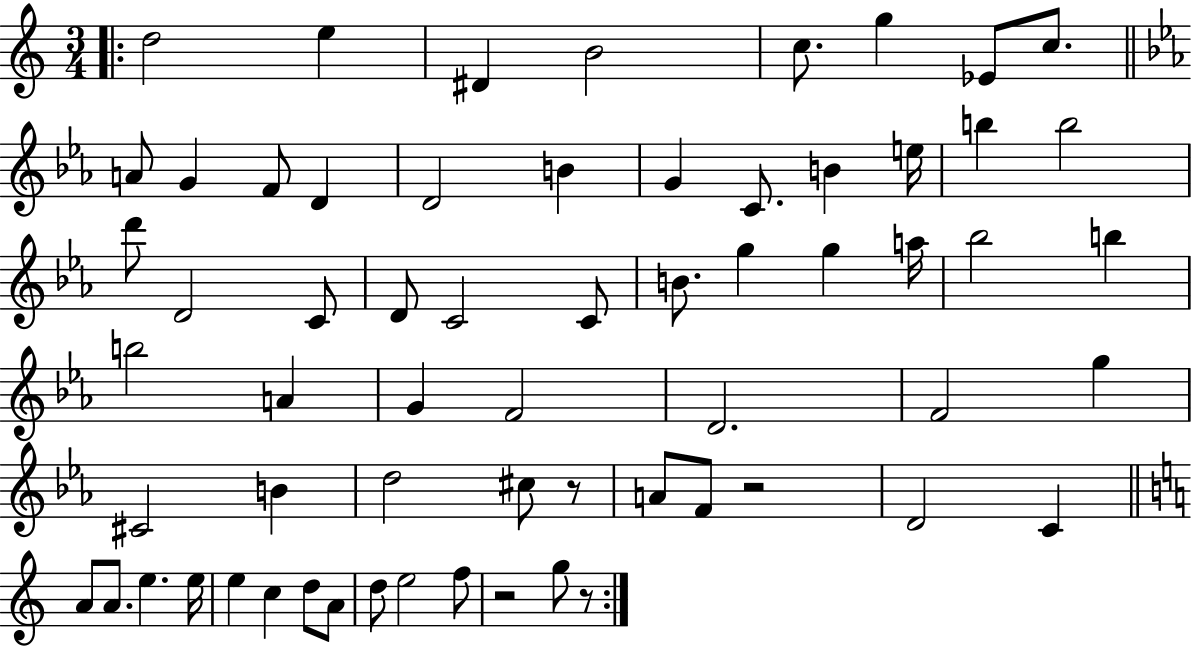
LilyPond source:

{
  \clef treble
  \numericTimeSignature
  \time 3/4
  \key c \major
  \repeat volta 2 { \bar ".|:" d''2 e''4 | dis'4 b'2 | c''8. g''4 ees'8 c''8. | \bar "||" \break \key ees \major a'8 g'4 f'8 d'4 | d'2 b'4 | g'4 c'8. b'4 e''16 | b''4 b''2 | \break d'''8 d'2 c'8 | d'8 c'2 c'8 | b'8. g''4 g''4 a''16 | bes''2 b''4 | \break b''2 a'4 | g'4 f'2 | d'2. | f'2 g''4 | \break cis'2 b'4 | d''2 cis''8 r8 | a'8 f'8 r2 | d'2 c'4 | \break \bar "||" \break \key a \minor a'8 a'8. e''4. e''16 | e''4 c''4 d''8 a'8 | d''8 e''2 f''8 | r2 g''8 r8 | \break }
}